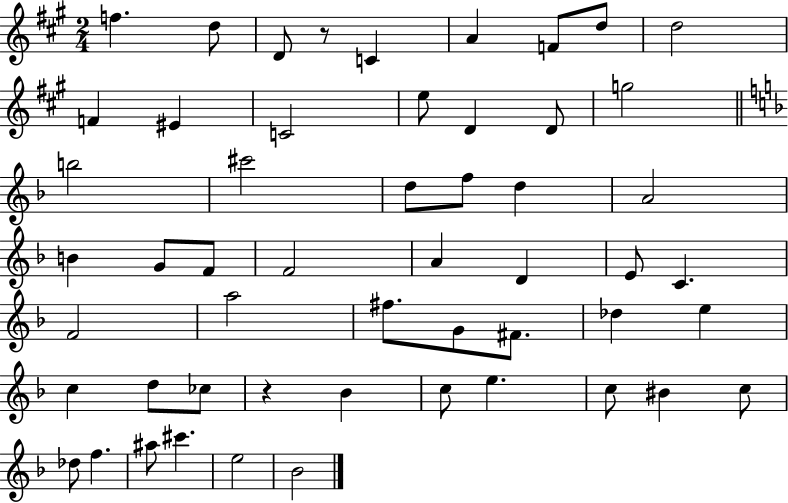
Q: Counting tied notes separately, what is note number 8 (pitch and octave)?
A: D5